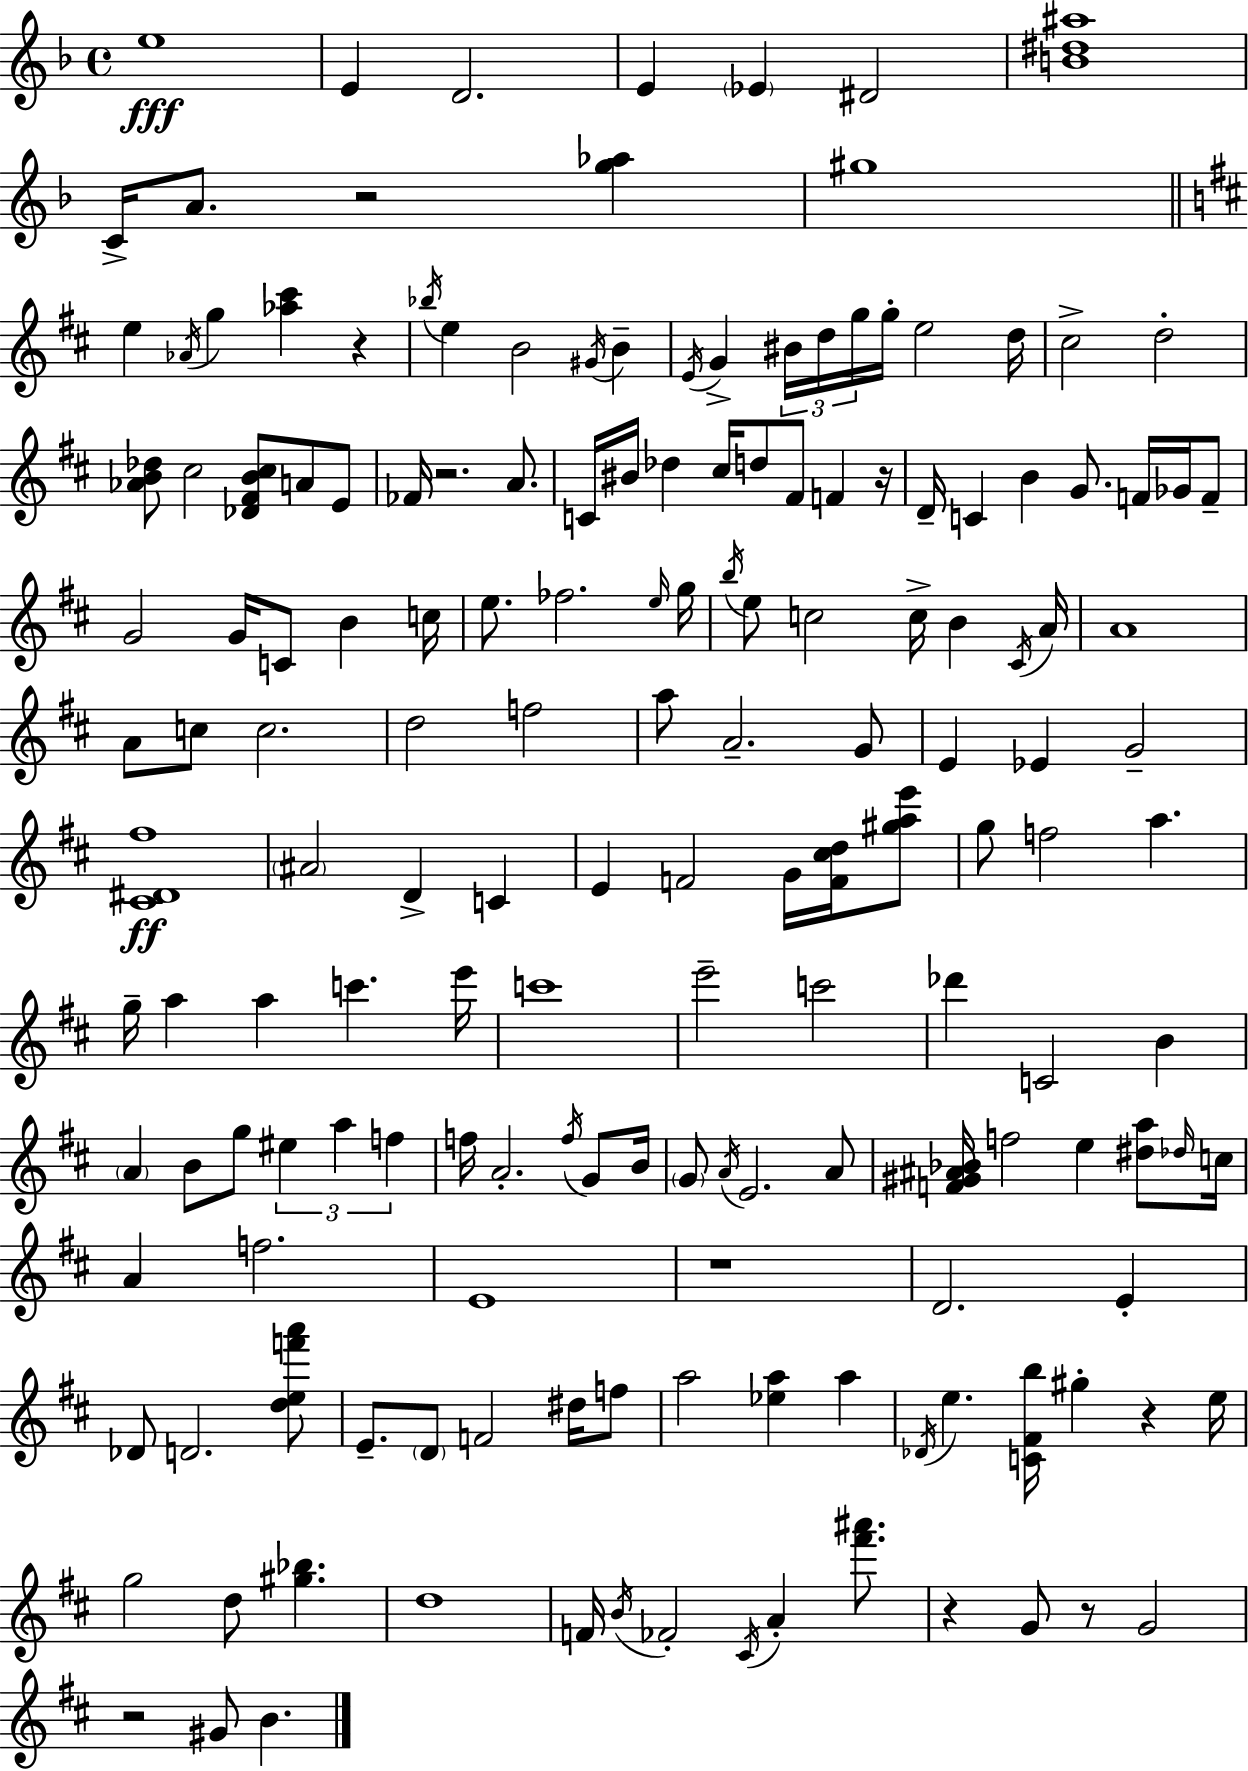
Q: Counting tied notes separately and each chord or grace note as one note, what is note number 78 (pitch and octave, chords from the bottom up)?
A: Eb4